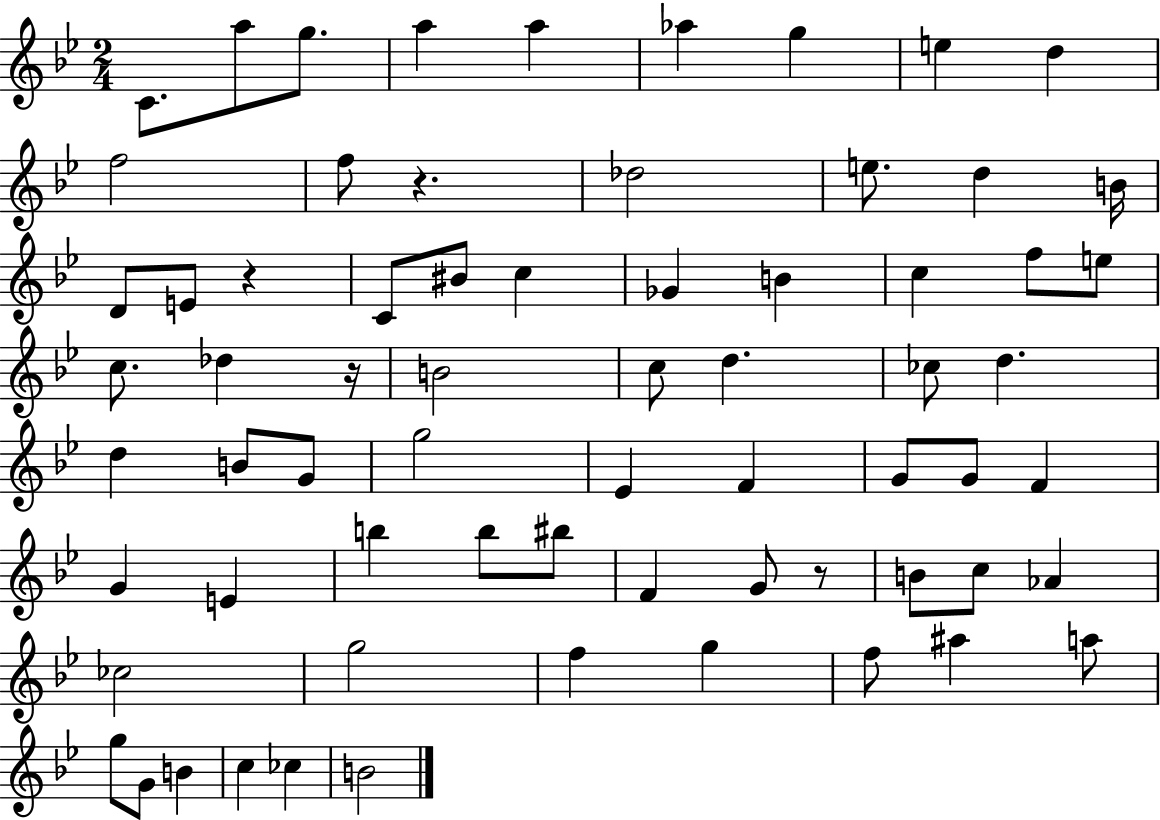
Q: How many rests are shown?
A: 4